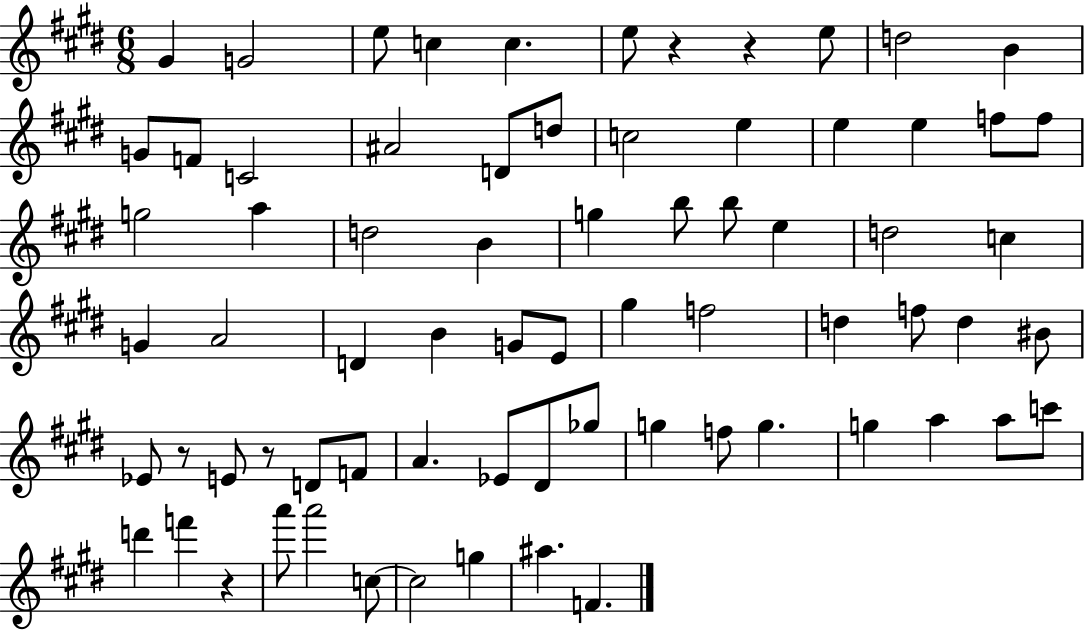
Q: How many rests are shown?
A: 5